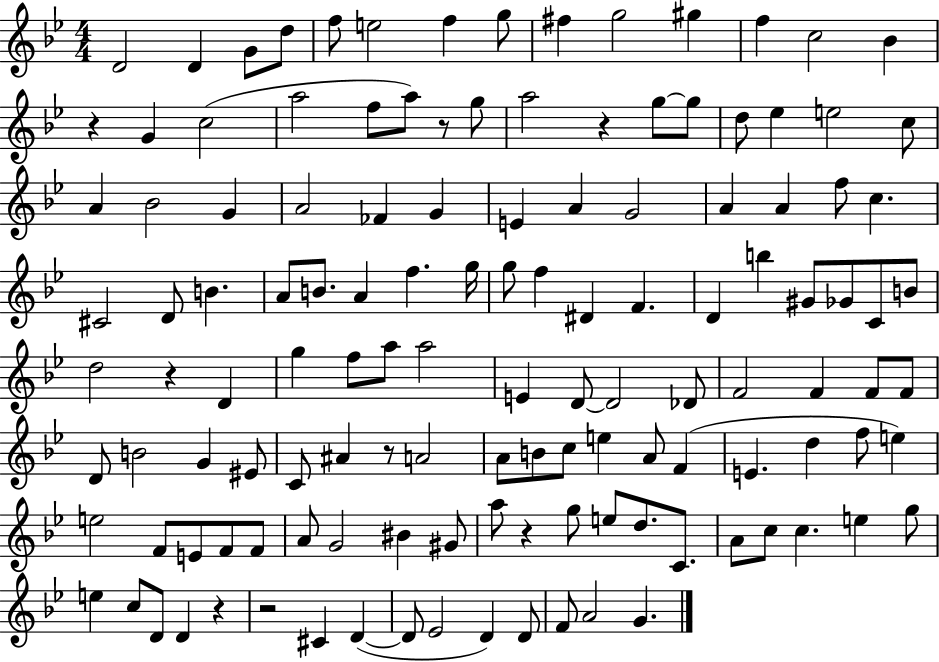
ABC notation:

X:1
T:
M:4/4
L:1/8
K:Bb
D4 D2 G d | f =e4 f2 g | ^f2 g4 ^g2 | f2 c4 B2 |
z2 G2 (c4 | a4 f a) z g | a4 z2 g- g | d e2 =e4 c |
A2 B4 G2 | A4 _F2 G2 | =E2 A2 G4 | A2 A2 f c3 |
^C4 D =B3 | A =B3/2 A2 f3 g/2 | g f2 ^D2 F3 | D2 =b2 ^G _G C =B |
d4 z2 D2 | g2 f a a4 | =E2 D- D4 _D | F4 F2 F F |
D =B4 G2 ^E | C ^A2 z =A4 | A =B c =e2 A (F2 | =E3 d2 f =e2) |
=e4 F =E F F | A G4 ^B2 ^G | a z2 g =e d3/2 C3/2 | A c c3 =e2 g |
=e2 c D D2 z2 | z4 ^C2 (D2- | D E4 D2) D | F A4 G3 |]